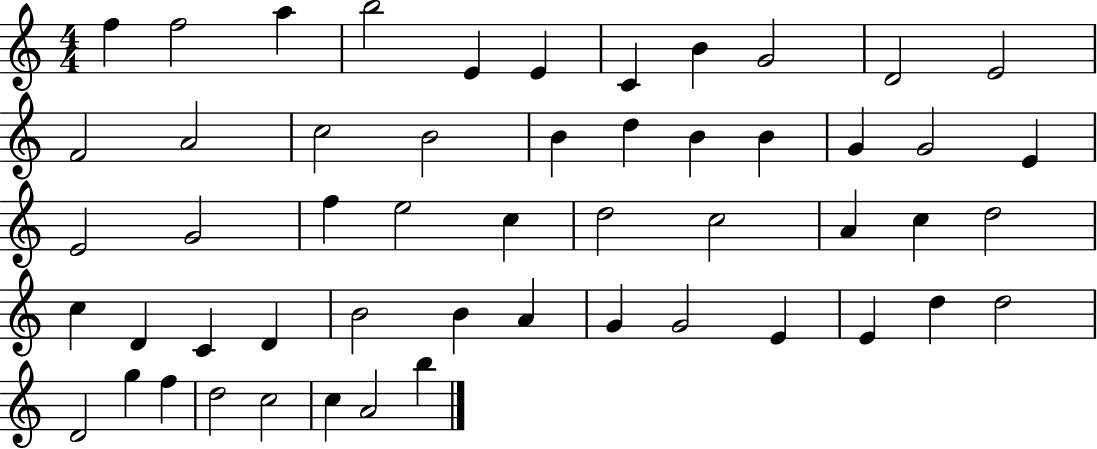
F5/q F5/h A5/q B5/h E4/q E4/q C4/q B4/q G4/h D4/h E4/h F4/h A4/h C5/h B4/h B4/q D5/q B4/q B4/q G4/q G4/h E4/q E4/h G4/h F5/q E5/h C5/q D5/h C5/h A4/q C5/q D5/h C5/q D4/q C4/q D4/q B4/h B4/q A4/q G4/q G4/h E4/q E4/q D5/q D5/h D4/h G5/q F5/q D5/h C5/h C5/q A4/h B5/q